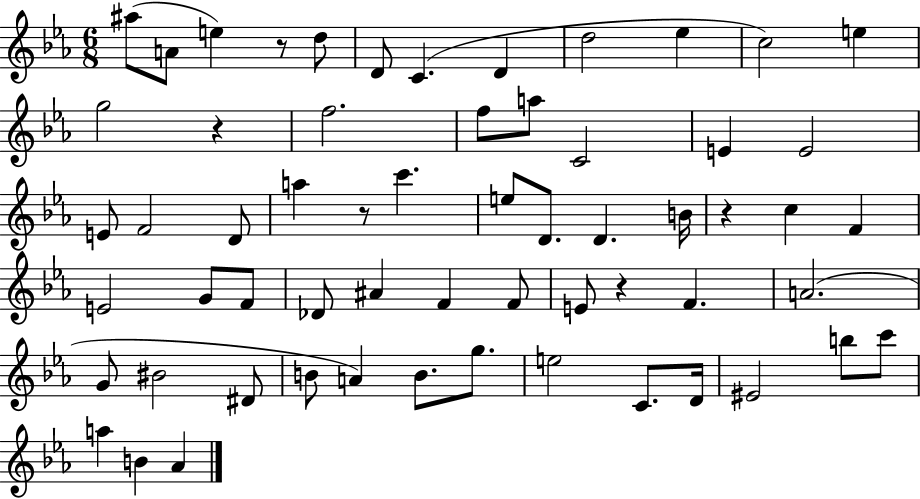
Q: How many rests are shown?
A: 5